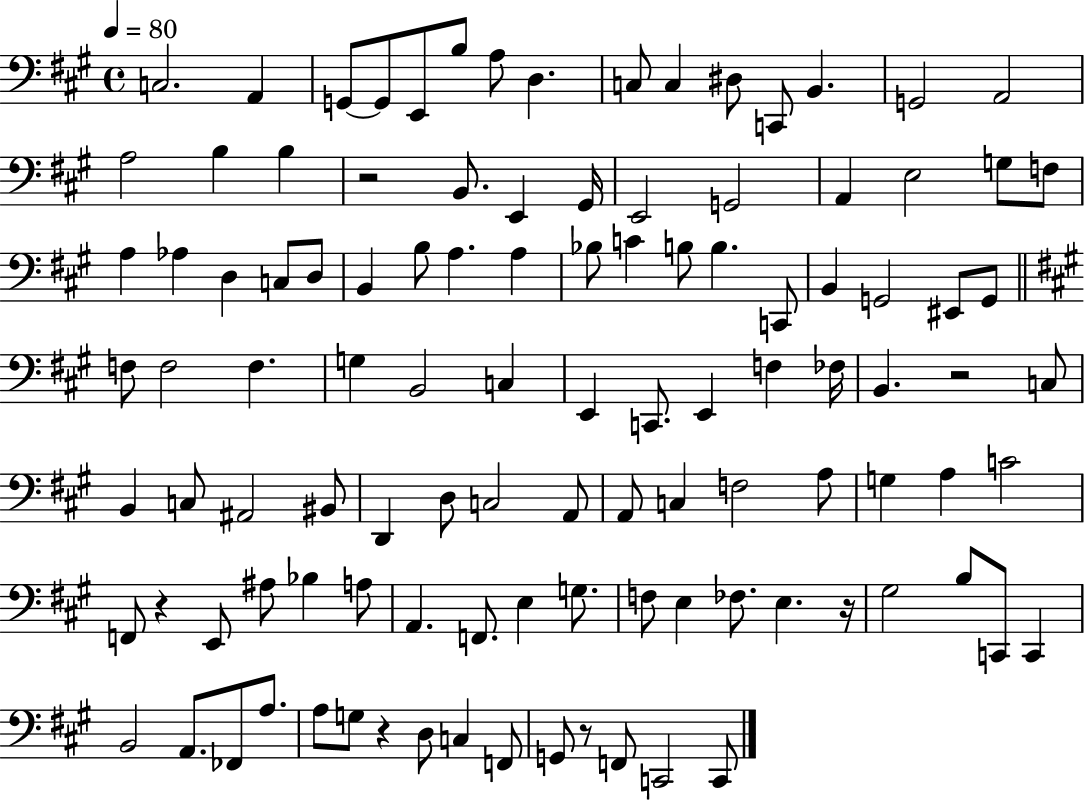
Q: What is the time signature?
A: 4/4